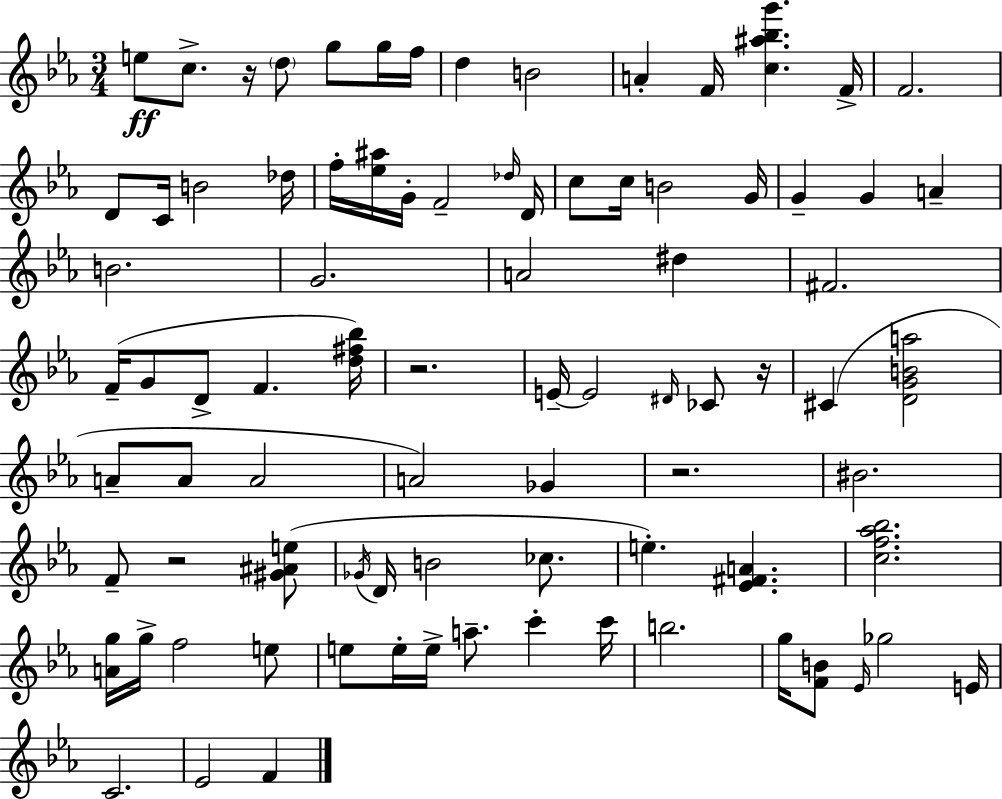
E5/e C5/e. R/s D5/e G5/e G5/s F5/s D5/q B4/h A4/q F4/s [C5,A#5,Bb5,G6]/q. F4/s F4/h. D4/e C4/s B4/h Db5/s F5/s [Eb5,A#5]/s G4/s F4/h {Db5/s} D4/s C5/e C5/s B4/h G4/s G4/q G4/q A4/q B4/h. G4/h. A4/h D#5/q F#4/h. F4/s G4/e D4/e F4/q. [D5,F#5,Bb5]/s R/h. E4/s E4/h {D#4/s} Cb4/e R/s C#4/q [D4,G4,B4,A5]/h A4/e A4/e A4/h A4/h Gb4/q R/h. B#4/h. F4/e R/h [G#4,A#4,E5]/e {Gb4/s} D4/s B4/h Cb5/e. E5/q. [Eb4,F#4,A4]/q. [C5,F5,Ab5,Bb5]/h. [A4,G5]/s G5/s F5/h E5/e E5/e E5/s E5/s A5/e. C6/q C6/s B5/h. G5/s [F4,B4]/e {Eb4/s} Gb5/h E4/s C4/h. Eb4/h F4/q